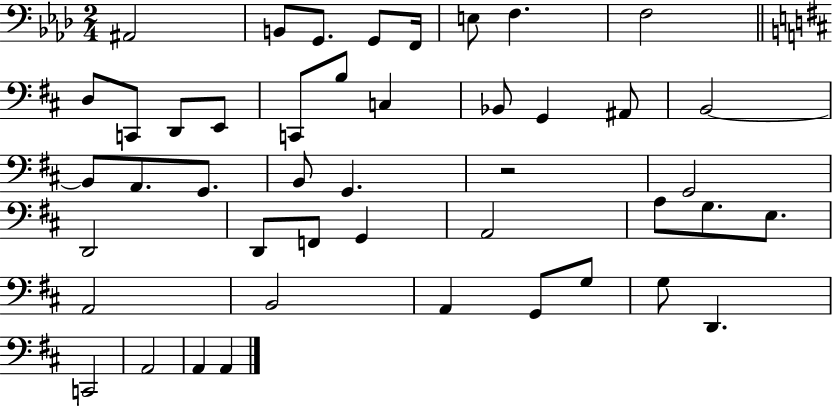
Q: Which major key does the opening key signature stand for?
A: Ab major